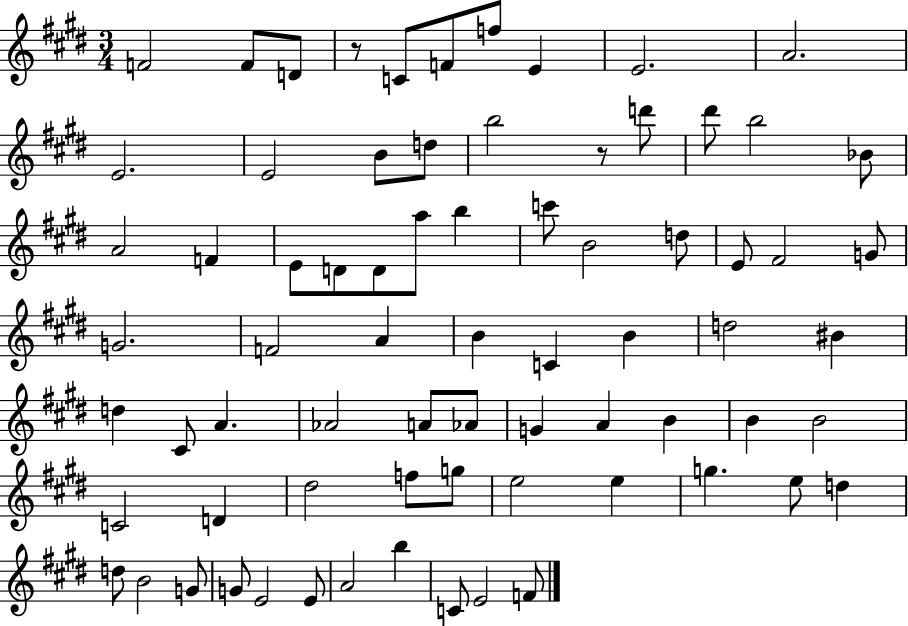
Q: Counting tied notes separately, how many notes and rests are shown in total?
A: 73